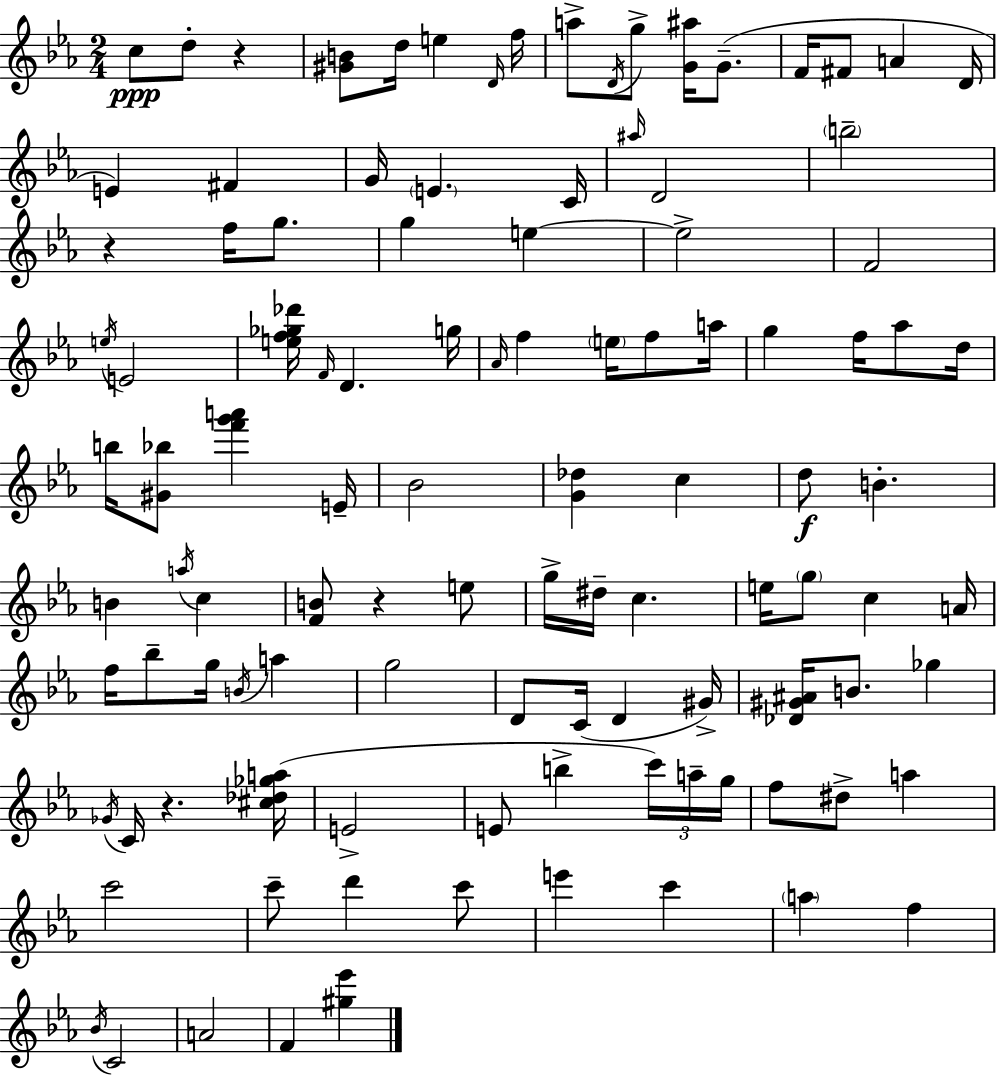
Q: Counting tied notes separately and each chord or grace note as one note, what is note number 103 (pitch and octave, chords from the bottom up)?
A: F4